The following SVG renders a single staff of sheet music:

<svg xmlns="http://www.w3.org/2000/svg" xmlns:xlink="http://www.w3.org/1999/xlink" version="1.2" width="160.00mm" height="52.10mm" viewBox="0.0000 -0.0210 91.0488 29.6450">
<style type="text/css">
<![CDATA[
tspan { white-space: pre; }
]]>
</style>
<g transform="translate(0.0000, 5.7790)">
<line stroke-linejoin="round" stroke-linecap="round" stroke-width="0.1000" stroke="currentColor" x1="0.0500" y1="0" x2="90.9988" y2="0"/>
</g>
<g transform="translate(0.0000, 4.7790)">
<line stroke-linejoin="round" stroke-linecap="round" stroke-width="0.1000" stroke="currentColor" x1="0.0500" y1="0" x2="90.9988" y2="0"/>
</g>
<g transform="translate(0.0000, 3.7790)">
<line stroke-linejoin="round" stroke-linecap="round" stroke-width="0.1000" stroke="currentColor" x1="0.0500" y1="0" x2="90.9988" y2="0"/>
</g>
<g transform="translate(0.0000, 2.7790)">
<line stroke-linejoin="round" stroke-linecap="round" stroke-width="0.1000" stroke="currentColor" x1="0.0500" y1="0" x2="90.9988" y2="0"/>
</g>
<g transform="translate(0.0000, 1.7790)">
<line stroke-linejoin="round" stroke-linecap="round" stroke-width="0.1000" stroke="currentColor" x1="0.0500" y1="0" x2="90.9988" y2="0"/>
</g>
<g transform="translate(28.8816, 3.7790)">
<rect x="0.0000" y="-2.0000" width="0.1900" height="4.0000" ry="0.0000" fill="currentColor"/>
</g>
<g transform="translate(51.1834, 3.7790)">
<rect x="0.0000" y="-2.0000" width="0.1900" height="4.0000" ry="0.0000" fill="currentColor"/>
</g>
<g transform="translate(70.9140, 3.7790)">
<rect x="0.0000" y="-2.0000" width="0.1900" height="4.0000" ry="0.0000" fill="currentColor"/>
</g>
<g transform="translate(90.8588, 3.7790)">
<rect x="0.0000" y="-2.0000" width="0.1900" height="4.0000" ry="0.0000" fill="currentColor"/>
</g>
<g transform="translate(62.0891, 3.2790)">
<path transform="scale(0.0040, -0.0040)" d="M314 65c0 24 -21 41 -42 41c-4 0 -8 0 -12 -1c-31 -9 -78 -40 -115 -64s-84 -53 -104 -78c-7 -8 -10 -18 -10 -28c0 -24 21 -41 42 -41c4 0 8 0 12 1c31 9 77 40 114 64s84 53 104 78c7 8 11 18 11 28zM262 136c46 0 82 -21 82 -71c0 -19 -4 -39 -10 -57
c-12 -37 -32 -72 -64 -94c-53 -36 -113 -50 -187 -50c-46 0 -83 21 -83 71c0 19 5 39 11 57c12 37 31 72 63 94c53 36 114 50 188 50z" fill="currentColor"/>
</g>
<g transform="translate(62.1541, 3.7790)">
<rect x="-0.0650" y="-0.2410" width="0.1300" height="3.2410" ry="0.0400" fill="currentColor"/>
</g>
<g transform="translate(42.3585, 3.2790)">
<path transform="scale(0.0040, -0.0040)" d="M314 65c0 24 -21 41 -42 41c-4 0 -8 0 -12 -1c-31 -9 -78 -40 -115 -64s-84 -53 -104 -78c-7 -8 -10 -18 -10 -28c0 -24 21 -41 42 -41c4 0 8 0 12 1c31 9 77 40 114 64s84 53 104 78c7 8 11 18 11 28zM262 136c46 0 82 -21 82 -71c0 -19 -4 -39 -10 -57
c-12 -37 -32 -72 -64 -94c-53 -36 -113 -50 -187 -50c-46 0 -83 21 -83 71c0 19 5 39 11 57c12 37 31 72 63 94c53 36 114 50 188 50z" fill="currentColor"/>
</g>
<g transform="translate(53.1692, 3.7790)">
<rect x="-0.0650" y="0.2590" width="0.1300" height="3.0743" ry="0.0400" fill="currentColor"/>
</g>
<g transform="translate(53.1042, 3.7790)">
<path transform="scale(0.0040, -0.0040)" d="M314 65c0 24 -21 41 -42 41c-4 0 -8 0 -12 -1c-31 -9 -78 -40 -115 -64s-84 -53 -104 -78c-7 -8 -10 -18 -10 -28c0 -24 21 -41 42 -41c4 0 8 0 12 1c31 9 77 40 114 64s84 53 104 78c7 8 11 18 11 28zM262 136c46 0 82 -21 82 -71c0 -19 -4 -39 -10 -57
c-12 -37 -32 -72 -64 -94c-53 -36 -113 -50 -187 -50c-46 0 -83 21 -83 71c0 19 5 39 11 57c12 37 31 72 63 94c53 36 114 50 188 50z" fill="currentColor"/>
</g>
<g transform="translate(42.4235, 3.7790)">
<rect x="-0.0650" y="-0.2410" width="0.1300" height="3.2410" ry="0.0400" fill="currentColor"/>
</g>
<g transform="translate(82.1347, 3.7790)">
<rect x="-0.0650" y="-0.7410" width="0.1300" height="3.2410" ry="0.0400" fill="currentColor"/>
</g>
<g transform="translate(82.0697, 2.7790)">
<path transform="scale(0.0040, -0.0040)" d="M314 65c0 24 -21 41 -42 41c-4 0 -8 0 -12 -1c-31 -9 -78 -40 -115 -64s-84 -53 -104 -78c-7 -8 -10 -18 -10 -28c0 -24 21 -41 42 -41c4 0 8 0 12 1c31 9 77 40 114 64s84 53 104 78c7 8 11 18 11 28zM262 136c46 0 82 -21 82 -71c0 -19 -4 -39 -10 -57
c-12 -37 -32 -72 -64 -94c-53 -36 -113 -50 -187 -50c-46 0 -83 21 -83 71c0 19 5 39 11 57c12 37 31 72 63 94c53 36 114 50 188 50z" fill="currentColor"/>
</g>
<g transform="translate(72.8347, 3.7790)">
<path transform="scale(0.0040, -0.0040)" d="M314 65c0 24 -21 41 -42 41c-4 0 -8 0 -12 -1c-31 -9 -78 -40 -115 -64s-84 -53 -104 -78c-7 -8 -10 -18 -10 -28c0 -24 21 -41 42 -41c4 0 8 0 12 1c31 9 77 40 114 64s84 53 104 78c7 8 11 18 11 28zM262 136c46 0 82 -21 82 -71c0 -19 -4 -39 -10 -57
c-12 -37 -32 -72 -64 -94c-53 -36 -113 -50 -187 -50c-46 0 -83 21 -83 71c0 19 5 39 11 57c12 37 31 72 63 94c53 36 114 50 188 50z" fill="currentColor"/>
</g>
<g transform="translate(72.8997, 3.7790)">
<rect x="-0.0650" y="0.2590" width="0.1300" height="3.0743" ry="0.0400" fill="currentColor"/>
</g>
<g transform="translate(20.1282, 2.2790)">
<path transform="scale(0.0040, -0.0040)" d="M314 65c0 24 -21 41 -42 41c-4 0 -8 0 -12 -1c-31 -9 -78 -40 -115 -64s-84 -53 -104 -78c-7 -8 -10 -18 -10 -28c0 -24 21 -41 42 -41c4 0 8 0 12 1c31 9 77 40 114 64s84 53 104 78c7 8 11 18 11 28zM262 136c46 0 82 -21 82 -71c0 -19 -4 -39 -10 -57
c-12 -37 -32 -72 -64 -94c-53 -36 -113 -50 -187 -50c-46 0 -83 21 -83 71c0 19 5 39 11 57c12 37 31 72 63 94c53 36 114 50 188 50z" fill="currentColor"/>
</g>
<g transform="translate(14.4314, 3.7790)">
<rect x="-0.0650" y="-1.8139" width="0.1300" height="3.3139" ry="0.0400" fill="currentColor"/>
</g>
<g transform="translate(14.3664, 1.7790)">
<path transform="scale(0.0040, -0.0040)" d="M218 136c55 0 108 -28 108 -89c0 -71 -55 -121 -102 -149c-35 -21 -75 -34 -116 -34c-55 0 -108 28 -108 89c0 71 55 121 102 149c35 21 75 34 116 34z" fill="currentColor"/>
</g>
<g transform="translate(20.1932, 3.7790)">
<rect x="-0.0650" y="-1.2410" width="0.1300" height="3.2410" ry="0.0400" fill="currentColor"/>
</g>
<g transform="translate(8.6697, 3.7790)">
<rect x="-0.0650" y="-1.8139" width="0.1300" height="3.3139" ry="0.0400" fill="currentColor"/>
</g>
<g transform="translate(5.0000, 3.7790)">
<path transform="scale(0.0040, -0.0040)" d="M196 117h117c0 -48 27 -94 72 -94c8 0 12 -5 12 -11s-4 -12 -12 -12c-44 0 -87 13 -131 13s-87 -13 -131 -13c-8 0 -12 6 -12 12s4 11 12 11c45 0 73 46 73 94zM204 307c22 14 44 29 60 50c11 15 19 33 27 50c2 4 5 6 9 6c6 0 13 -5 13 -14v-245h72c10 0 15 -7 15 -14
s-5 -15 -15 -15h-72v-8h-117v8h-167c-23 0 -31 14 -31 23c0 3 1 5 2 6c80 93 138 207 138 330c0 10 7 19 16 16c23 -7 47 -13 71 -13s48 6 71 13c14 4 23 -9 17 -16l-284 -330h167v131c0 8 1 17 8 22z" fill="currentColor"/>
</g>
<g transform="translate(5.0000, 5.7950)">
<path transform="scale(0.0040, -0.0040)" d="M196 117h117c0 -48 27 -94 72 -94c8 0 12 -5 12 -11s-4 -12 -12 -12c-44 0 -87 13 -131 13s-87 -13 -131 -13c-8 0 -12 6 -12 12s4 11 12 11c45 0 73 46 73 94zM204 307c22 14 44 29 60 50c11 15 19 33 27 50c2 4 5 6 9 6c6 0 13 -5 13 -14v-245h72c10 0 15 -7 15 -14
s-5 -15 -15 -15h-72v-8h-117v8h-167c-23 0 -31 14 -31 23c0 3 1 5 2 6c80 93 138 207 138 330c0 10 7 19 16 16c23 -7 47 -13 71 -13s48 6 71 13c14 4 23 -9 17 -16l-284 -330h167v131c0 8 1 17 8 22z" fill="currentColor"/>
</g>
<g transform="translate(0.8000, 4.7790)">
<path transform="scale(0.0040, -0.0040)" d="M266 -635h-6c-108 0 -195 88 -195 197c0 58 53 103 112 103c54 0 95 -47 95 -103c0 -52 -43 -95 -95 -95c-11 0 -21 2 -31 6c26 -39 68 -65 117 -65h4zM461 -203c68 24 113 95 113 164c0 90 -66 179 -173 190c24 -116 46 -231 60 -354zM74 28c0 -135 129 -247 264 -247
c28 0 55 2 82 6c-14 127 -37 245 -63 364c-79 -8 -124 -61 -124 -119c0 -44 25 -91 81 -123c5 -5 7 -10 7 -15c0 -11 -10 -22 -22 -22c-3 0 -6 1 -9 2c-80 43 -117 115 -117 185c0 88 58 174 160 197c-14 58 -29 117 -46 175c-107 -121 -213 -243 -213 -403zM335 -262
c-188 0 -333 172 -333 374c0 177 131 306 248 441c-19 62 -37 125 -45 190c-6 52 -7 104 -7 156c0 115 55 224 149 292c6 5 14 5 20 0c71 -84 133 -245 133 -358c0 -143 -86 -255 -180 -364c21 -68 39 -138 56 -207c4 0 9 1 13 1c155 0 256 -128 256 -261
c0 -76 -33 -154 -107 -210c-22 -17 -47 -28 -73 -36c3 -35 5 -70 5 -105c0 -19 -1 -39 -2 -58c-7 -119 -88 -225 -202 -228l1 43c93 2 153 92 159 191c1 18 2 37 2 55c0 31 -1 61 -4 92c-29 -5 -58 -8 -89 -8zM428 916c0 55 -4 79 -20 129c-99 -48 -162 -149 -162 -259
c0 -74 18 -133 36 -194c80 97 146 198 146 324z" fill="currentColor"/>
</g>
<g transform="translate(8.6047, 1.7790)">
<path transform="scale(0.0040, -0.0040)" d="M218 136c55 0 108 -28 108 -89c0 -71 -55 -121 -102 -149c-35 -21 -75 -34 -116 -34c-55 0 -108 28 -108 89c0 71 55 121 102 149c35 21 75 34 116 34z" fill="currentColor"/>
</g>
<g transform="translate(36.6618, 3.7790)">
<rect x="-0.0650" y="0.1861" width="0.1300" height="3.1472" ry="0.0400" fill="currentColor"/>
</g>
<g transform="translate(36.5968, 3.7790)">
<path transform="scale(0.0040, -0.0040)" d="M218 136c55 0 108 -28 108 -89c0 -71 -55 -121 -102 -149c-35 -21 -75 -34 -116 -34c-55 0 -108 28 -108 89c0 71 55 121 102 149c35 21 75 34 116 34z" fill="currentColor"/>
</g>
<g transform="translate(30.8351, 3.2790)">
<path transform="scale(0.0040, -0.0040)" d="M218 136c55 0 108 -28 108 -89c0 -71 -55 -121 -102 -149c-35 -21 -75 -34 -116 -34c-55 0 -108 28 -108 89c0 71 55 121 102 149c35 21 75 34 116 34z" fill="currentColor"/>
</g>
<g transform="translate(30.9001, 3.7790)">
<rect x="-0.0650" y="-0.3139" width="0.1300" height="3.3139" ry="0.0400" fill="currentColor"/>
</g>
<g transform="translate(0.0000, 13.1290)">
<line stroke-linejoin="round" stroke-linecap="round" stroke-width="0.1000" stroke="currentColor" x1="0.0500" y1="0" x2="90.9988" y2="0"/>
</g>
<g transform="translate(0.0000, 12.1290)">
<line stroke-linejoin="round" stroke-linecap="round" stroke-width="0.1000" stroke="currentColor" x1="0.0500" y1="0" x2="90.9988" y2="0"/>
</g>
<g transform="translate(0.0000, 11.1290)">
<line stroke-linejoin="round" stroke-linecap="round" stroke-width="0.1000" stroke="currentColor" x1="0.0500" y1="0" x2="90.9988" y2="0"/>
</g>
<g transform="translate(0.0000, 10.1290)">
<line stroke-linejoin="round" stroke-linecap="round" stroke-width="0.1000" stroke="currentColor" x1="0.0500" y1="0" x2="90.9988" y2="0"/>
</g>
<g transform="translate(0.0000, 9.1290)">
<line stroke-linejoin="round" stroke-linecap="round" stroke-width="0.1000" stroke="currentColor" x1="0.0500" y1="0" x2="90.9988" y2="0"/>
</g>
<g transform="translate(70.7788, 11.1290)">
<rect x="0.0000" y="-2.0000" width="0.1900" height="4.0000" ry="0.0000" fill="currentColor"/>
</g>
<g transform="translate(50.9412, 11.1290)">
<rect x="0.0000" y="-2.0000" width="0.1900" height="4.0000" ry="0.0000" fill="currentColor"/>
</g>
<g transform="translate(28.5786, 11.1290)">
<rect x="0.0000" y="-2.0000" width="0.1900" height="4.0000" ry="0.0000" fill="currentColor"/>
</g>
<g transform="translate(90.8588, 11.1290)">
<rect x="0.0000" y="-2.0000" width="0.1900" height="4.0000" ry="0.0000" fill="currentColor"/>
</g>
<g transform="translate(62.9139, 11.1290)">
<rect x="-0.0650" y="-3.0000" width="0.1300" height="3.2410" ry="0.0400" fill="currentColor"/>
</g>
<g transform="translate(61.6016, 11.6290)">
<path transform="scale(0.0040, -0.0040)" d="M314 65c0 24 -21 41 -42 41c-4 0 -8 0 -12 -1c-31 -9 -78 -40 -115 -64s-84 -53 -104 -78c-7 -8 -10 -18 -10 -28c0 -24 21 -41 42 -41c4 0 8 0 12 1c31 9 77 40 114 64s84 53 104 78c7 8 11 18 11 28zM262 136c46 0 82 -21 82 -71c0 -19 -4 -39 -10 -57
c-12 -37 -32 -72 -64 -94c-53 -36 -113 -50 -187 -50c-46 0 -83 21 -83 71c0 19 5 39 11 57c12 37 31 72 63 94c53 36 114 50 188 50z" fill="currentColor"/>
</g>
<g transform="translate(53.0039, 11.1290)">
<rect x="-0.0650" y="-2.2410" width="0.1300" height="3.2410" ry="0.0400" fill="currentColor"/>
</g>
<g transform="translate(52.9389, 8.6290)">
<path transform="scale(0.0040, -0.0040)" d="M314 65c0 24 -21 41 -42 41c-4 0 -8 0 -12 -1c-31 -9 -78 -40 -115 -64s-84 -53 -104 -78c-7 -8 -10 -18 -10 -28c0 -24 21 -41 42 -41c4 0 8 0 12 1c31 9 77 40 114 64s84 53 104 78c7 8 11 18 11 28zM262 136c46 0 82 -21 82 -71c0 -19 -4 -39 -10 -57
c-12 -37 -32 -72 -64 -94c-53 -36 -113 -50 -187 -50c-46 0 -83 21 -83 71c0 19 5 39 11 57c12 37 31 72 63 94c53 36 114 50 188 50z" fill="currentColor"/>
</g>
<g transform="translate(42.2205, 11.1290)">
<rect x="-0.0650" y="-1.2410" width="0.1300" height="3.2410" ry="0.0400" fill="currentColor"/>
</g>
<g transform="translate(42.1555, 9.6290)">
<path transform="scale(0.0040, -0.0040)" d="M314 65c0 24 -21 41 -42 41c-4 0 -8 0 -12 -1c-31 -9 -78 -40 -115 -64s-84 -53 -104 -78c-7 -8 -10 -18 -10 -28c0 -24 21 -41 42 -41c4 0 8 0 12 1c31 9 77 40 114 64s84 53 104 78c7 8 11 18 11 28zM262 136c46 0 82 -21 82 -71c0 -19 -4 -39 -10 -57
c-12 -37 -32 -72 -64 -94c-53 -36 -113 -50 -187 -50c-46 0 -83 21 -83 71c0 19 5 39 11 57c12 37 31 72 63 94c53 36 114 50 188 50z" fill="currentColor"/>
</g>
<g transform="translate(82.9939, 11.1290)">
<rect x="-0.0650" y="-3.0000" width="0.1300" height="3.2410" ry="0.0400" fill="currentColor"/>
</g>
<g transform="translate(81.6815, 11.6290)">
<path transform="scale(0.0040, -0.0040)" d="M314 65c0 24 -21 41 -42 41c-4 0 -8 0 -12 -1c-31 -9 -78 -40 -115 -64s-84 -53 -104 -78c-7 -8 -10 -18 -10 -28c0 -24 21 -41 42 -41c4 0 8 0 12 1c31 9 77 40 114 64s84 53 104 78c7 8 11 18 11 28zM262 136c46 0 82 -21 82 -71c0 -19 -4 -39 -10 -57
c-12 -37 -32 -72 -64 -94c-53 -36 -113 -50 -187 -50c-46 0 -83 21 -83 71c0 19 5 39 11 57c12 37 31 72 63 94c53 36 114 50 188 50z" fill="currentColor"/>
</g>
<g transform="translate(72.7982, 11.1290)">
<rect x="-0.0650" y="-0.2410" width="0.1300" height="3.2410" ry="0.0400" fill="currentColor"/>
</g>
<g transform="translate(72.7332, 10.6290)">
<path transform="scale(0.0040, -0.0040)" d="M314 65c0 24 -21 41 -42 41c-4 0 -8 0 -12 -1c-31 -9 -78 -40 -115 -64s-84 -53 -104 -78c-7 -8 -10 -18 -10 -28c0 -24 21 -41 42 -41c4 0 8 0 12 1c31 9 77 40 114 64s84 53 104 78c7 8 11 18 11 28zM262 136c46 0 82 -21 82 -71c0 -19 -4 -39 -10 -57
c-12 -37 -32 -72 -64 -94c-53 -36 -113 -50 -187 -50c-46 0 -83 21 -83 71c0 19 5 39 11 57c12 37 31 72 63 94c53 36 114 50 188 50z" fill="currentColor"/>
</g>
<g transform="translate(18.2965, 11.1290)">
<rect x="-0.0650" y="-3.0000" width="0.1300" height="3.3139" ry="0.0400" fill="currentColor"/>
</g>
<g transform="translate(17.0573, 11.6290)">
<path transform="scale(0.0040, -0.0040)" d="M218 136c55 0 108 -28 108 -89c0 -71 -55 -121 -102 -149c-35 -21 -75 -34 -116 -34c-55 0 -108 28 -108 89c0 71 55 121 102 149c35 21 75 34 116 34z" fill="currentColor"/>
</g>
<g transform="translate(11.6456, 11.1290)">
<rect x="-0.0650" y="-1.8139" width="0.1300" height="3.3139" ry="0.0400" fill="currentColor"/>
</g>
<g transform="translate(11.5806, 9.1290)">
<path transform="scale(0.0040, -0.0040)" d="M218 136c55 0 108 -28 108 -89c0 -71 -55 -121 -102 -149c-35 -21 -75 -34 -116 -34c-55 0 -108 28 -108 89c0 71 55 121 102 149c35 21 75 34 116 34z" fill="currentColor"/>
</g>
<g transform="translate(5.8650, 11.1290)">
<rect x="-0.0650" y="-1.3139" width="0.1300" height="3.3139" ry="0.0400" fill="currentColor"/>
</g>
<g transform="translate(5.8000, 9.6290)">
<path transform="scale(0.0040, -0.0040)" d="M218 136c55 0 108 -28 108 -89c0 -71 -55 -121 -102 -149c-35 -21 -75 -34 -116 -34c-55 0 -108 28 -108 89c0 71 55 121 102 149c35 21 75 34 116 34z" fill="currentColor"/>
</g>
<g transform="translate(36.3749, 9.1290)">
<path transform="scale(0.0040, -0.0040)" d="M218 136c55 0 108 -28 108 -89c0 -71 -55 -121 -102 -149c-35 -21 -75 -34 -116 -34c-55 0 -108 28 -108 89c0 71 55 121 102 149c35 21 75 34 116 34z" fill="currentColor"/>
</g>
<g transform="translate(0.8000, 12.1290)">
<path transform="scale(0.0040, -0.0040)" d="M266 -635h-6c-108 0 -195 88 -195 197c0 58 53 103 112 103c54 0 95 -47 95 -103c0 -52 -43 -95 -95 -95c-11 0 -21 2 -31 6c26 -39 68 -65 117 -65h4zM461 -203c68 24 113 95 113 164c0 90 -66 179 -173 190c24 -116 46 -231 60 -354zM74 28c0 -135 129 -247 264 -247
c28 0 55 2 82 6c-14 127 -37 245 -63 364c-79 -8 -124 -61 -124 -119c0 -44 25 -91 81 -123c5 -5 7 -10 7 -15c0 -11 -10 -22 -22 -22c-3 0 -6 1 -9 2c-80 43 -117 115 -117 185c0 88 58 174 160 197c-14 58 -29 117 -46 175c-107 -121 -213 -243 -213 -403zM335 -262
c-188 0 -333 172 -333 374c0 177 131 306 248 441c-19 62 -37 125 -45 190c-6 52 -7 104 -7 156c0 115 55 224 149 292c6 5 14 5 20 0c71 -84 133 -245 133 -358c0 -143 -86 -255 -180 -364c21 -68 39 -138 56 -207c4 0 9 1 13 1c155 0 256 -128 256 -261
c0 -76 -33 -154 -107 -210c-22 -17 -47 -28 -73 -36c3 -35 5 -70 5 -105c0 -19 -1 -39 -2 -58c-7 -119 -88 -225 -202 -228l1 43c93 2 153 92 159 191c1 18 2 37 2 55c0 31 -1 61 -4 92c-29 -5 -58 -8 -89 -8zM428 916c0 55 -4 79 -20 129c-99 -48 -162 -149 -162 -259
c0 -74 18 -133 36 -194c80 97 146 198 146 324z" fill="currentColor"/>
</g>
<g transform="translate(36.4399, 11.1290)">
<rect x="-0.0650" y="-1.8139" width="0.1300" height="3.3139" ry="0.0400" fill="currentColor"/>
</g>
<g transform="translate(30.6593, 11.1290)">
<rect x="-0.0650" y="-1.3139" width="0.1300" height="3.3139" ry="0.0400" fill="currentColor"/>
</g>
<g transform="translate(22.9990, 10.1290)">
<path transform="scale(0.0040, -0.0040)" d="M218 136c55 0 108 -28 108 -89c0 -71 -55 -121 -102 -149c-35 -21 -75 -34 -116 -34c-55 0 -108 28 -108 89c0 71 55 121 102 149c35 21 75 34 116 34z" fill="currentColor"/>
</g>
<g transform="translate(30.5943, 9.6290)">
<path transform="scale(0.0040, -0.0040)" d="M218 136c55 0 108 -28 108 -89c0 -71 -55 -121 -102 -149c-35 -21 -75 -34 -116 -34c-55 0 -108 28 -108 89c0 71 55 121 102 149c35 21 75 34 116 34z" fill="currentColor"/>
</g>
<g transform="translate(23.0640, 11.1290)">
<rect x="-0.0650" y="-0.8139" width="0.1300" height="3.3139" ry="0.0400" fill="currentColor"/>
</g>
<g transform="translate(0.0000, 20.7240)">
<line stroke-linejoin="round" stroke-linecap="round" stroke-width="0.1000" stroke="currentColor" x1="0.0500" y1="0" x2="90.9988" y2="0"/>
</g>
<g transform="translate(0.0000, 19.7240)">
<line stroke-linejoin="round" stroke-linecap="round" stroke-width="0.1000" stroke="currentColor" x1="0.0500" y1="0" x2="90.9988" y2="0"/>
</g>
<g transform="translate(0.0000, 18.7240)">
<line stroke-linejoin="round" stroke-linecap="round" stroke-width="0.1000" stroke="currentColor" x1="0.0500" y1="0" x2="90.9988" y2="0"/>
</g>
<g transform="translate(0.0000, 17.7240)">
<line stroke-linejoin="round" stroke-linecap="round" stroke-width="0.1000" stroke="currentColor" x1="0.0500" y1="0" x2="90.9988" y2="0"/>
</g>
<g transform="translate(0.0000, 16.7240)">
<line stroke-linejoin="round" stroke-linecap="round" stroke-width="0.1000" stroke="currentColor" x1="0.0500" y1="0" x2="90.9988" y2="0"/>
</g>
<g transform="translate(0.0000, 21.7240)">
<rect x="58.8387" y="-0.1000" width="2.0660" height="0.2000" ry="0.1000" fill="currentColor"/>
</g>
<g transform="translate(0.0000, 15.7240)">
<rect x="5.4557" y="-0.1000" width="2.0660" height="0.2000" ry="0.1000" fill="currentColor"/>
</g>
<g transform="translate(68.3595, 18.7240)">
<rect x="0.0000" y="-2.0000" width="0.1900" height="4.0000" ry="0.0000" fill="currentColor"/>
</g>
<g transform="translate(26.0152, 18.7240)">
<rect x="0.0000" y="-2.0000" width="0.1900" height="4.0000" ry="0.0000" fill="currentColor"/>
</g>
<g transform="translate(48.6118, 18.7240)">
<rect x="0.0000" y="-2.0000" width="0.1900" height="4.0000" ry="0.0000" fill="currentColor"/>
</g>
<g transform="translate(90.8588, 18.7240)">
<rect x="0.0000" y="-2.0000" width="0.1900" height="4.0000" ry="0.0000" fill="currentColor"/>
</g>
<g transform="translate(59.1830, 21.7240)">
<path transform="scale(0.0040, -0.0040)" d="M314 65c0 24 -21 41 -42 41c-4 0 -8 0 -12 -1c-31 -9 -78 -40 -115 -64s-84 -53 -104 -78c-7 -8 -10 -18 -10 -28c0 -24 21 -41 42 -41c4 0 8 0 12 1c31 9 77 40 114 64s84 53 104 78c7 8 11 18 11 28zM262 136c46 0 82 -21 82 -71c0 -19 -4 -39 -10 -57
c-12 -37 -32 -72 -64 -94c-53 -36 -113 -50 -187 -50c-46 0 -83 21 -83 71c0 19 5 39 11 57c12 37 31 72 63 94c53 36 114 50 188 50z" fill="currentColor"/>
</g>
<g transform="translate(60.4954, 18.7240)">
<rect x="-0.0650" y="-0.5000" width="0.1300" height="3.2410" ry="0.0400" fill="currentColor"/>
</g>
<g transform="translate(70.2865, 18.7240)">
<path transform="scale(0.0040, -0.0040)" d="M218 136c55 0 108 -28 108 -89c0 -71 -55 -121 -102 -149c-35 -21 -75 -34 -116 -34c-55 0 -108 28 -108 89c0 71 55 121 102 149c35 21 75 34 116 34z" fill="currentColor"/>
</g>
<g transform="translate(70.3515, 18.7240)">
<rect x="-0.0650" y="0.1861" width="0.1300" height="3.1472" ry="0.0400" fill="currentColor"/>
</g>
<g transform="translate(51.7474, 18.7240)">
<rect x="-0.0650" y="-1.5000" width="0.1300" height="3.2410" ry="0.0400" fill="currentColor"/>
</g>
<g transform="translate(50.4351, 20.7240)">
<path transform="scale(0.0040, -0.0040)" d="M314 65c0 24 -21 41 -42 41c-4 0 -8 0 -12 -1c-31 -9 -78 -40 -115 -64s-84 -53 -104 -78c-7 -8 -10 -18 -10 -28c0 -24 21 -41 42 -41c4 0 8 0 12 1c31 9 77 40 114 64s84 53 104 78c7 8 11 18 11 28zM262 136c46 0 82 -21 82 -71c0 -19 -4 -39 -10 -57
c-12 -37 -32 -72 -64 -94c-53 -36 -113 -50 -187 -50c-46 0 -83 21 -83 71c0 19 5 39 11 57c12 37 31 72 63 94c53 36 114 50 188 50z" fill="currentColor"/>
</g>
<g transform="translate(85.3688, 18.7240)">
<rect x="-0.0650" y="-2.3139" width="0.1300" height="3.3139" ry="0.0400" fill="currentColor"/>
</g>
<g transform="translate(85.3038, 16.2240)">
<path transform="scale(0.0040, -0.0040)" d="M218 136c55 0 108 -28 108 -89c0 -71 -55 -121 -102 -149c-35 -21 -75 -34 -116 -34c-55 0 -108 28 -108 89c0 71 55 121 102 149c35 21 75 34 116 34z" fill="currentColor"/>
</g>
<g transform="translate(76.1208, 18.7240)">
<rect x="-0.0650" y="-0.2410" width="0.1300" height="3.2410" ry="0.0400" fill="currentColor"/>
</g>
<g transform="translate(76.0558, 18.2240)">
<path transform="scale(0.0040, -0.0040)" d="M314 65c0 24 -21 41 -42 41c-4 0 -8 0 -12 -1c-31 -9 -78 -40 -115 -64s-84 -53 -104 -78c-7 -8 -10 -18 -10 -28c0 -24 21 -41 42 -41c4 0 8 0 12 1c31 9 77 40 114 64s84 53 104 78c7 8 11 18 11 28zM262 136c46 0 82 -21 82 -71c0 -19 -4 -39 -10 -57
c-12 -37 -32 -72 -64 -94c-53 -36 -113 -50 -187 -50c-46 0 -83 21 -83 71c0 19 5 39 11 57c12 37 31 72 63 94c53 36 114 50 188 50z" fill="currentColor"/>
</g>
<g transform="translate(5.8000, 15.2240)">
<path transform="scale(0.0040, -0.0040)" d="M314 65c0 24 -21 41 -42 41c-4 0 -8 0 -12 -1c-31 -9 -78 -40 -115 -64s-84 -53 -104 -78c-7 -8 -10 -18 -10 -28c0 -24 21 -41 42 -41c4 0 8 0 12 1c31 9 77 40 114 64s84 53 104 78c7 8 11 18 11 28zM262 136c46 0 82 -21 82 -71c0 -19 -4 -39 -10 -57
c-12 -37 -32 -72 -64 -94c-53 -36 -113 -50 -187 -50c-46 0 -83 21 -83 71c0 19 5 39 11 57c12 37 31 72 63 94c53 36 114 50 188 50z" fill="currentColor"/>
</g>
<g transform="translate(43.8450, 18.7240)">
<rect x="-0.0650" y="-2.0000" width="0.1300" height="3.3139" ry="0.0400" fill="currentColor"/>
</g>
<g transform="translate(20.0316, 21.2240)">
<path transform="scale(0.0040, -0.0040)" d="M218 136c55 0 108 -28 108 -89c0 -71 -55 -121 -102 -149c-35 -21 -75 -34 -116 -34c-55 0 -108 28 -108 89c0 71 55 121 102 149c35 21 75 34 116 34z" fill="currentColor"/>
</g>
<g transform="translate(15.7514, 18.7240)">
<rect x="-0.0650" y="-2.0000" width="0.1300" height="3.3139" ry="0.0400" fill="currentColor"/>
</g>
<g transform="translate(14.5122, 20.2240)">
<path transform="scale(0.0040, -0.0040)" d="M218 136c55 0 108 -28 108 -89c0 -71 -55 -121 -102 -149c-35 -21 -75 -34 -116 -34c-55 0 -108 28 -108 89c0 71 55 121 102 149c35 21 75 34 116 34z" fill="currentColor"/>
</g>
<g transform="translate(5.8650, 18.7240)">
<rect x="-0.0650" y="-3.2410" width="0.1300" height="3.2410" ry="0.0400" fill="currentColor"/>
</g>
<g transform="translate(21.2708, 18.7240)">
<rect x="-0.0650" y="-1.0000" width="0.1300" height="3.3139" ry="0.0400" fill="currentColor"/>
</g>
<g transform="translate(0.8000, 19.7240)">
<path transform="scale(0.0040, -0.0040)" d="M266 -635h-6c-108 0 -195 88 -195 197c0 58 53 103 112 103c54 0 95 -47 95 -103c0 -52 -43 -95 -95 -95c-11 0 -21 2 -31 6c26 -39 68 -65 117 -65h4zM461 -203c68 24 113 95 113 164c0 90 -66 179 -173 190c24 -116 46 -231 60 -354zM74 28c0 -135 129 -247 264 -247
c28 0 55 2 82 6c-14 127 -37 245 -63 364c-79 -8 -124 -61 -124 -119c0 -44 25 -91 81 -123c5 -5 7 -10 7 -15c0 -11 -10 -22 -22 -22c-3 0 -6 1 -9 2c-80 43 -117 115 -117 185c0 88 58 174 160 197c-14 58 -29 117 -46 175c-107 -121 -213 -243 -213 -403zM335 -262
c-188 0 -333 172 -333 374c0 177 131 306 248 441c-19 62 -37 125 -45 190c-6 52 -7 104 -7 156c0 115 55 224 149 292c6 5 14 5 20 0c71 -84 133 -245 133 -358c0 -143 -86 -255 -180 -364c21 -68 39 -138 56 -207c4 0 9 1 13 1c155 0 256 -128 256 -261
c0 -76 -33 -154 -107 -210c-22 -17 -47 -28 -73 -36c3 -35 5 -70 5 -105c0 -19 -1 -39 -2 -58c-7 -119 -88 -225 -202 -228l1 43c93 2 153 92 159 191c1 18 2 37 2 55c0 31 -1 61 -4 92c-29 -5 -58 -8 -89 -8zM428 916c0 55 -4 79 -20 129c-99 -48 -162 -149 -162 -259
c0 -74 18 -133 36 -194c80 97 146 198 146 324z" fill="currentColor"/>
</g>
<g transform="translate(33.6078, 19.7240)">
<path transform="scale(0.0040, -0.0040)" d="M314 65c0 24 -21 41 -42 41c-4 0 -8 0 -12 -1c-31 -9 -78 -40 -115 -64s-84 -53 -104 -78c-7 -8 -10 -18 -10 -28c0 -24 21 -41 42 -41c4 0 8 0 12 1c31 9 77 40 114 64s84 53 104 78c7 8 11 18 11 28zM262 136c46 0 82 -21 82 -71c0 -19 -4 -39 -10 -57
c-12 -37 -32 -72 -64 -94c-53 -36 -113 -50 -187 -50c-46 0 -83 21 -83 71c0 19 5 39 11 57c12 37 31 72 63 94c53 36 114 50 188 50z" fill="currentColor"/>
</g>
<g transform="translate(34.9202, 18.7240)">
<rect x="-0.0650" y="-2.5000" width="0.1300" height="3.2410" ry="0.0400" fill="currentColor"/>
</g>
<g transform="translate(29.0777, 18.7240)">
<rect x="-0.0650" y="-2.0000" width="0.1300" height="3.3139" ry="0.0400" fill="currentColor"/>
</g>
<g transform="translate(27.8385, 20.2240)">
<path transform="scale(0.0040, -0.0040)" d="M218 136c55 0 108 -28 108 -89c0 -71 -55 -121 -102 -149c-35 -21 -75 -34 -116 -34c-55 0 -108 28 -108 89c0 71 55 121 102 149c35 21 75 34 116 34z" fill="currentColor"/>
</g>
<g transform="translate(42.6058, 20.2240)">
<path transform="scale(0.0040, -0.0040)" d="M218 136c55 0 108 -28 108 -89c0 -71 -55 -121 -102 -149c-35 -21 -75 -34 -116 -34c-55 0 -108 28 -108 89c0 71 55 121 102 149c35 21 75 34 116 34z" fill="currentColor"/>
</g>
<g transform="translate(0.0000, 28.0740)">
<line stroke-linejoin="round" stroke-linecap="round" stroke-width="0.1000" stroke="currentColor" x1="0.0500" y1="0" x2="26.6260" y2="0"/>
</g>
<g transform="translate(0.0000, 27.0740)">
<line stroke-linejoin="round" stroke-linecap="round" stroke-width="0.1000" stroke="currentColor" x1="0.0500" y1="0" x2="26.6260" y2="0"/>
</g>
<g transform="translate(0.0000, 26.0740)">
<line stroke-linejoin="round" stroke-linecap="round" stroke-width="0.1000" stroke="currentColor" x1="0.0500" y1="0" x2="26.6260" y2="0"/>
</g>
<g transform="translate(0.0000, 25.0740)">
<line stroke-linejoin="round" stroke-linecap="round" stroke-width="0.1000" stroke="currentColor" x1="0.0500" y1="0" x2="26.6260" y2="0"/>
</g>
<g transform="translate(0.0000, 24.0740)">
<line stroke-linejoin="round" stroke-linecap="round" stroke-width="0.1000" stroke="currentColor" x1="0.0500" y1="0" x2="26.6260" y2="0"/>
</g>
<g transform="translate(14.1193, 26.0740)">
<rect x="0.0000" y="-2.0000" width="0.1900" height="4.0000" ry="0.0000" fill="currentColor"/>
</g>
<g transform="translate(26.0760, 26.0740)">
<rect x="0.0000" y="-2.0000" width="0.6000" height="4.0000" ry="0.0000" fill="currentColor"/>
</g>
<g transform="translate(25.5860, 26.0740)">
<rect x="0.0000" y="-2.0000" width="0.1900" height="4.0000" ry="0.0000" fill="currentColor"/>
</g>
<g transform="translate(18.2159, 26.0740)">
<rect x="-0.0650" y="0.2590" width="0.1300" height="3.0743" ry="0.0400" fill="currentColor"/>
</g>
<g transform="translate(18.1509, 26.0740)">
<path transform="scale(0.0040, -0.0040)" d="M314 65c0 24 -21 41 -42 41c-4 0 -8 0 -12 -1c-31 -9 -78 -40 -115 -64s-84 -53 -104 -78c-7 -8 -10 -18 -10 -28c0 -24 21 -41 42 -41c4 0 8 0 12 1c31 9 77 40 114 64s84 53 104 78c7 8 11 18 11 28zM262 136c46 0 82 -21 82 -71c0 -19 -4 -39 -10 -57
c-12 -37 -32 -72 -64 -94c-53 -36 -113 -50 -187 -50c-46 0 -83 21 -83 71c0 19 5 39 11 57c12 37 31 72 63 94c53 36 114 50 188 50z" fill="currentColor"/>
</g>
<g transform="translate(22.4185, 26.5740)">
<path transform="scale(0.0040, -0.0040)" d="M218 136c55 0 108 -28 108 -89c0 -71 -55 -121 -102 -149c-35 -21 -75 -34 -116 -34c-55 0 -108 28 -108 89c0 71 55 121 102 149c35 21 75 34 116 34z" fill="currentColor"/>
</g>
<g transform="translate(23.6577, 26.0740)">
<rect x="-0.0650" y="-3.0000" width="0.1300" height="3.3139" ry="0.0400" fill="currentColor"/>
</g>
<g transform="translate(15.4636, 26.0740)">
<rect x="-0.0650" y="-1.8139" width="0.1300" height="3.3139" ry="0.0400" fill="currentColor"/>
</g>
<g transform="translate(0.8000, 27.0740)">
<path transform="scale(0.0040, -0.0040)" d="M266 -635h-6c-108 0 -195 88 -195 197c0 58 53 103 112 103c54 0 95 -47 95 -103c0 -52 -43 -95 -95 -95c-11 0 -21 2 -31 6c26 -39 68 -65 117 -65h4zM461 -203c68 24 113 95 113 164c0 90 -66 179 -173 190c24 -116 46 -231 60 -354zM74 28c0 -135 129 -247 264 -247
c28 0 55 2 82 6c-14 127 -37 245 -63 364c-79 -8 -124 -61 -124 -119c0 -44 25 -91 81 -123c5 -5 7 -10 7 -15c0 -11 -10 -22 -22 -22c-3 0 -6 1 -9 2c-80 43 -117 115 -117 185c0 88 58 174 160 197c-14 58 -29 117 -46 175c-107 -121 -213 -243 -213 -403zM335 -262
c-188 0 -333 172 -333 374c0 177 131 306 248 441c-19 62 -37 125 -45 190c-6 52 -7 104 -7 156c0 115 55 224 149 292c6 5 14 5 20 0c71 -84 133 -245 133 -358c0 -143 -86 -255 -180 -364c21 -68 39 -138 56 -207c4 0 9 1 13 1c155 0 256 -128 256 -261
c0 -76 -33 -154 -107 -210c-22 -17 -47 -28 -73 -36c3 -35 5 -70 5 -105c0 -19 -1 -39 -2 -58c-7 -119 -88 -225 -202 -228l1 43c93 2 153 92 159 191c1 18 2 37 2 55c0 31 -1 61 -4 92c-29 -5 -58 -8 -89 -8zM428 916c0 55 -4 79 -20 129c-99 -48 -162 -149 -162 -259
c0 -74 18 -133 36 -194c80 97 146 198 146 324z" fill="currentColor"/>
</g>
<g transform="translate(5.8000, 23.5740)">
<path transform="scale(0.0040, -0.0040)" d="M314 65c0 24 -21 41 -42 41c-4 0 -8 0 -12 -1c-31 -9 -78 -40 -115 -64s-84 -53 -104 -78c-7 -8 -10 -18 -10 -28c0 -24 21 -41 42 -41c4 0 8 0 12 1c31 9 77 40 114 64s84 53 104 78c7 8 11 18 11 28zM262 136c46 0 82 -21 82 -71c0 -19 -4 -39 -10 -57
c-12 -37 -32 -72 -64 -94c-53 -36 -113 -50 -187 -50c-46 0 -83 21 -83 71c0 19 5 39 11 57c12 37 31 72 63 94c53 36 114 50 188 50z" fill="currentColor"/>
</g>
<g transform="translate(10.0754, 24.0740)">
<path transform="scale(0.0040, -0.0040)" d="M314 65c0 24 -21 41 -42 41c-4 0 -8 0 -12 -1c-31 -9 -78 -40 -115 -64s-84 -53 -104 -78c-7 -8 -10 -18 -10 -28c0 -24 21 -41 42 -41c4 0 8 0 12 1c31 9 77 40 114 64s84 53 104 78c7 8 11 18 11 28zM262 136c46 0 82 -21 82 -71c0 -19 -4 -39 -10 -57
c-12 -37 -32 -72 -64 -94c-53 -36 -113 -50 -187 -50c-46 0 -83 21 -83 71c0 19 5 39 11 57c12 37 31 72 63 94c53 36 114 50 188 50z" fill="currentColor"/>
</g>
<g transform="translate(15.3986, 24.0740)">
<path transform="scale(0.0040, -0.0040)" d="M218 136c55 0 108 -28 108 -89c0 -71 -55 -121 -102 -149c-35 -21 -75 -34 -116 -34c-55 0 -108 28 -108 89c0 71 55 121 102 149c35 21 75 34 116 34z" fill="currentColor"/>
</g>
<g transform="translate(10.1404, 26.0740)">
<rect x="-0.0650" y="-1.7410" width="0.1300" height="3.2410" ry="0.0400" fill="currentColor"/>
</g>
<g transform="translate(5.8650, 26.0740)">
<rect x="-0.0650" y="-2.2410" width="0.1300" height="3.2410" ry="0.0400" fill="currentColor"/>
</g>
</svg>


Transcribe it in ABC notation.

X:1
T:
M:4/4
L:1/8
K:C
f2 f2 e4 | c2 B2 c4 | B4 c4 | B4 d4 |
e2 f2 A2 d2 | e2 f2 e4 | g4 A4 | c4 A4 |
b4 F2 D2 | F2 G4 F2 | E4 C4 | B2 c4 g2 |
g4 f4 | f2 B4 A2 |]